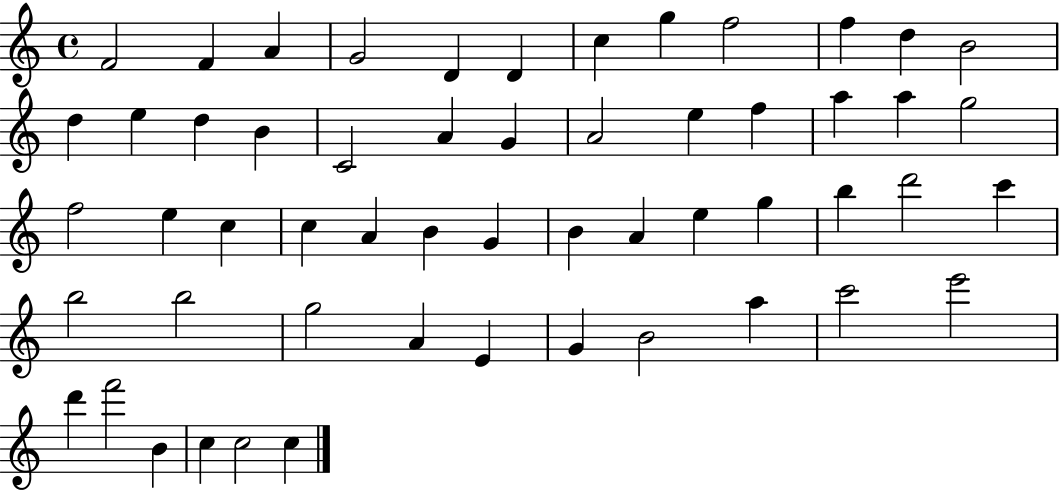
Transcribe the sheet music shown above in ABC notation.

X:1
T:
M:C
L:1/8
K:C
F4 F2 A2 | G4 D2 D2 | c2 g2 f4 | f2 d2 B4 |
d2 e2 d2 B2 | C4 A2 G2 | A4 e2 f2 | a2 a2 g4 |
f4 e2 c2 | c2 A2 B2 G2 | B2 A2 e2 g2 | b2 d'4 c'2 |
b4 b4 | g4 A2 E2 | G2 B4 a2 | c'4 e'4 |
d'2 f'4 B2 | c2 c4 c2 |]